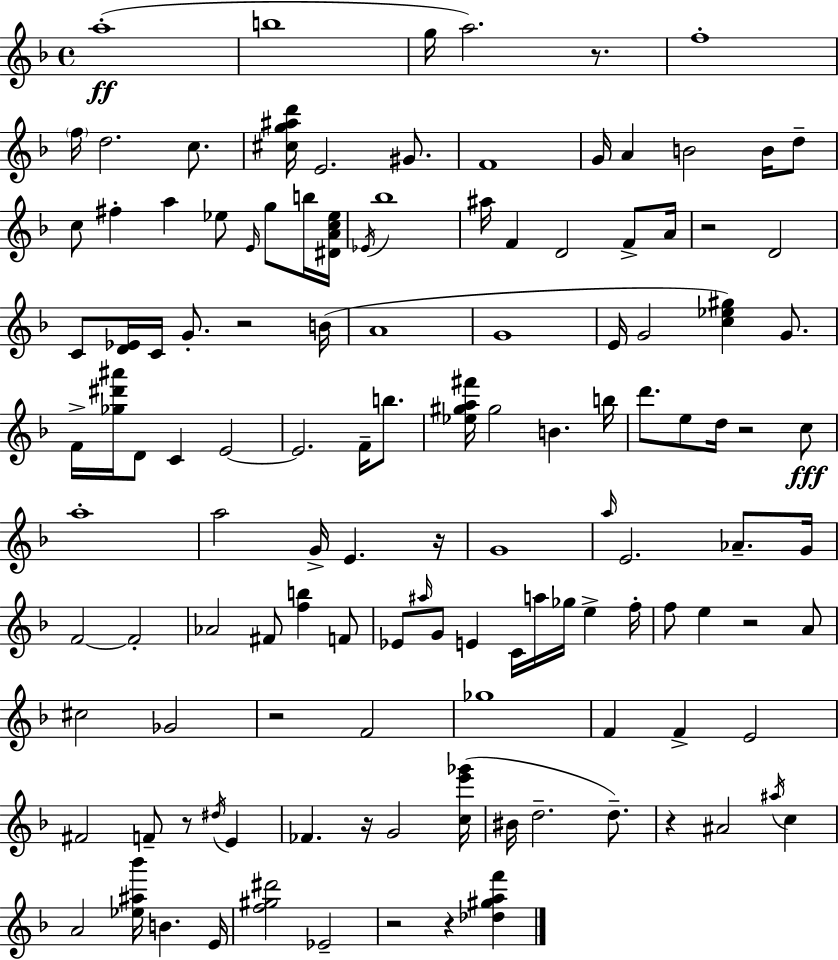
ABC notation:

X:1
T:
M:C
L:1/8
K:Dm
(!ff!.a8 | =b8 | g/2 a6) z3/2 | .f8 |
f/2 d6 c3/2 | [^cg^ad']/2 E6 ^G3/2 | F8 | G/2 A2 =B4 =B/2 !tenuto!d |
c .^f2 a2 _e {=E/2} g =b/2 [^DAc_e]/2 | {/_E/2} b8 | ^a/2 F2 D4 !accent!F =A/2 | z4 D4 |
C [D_E]/2 C/2 .G3/2 z4 (=B/2 | A8 | G8 | E/2 G4 [c_e^g]2) =G3/2 |
!accent!F/2 [_g^d'^a']/2 =D C2 E4- | E6 !tenuto!F/2 =b3/2 | [_e^ga^f']/2 ^g4 =B3 =b/2 | d'3/2 e d/2 z4 !fff!c |
.a8 | a4 !accent!G/2 E3 z/2 | G8 | {a/2} E6 !tenuto!_A3/2 G/2 |
F4- .F4 | _A4 ^F [=f=b]2 =F | _E {^a/2} G =E2 C/2 =a/2 _g/2 !accent!=e2 .f/2 | f e2 z4 A |
^c4 _G4 | z4 F4 | _g8 | F2 !accent!F2 E4 |
^F4 !tenuto!=F z {/^d/2} E2 | _F3 z/2 G4 ([ce'_g']/2 | ^B/2 !tenuto!d6 !tenuto!d3/2) | z2 ^A4 {/^a/2} c2 |
A4 [_e^ab']/2 =B3 =E/2 | [f^g^d']4 !tenuto!_E4 | z4 z2 [_d^gaf']2 |]